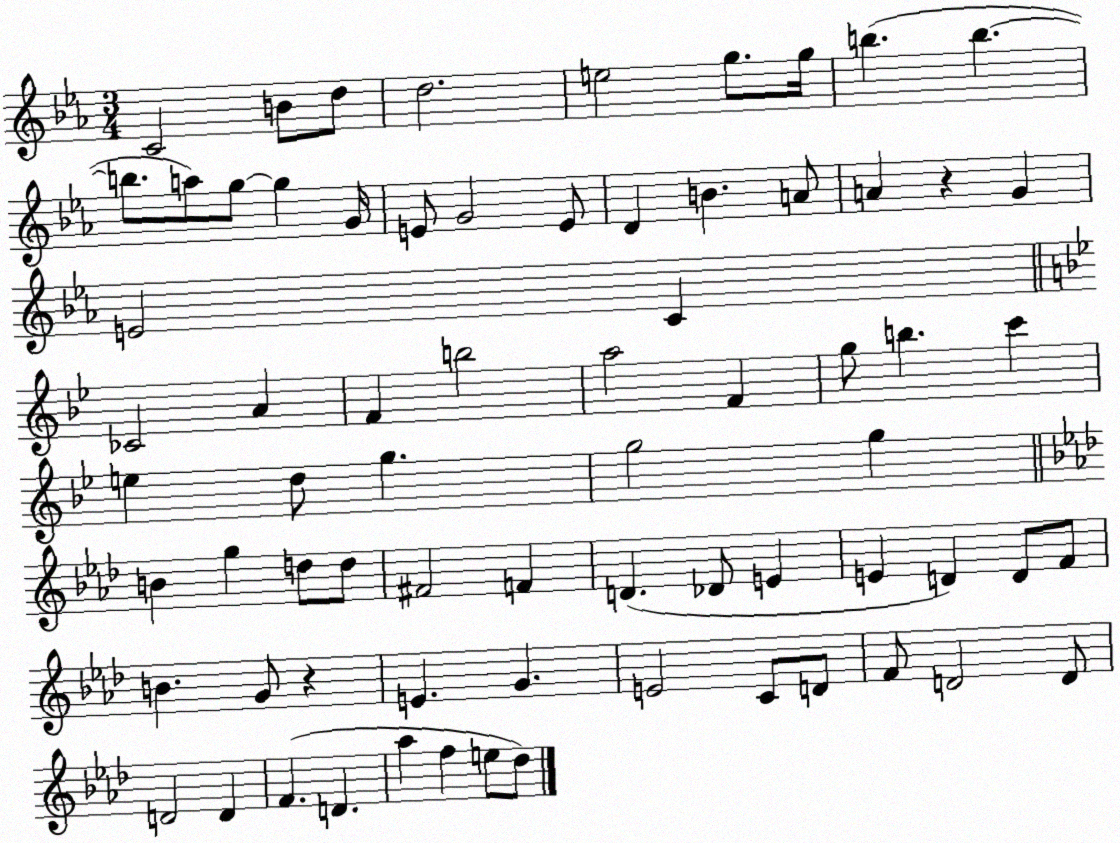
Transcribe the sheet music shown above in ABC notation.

X:1
T:
M:3/4
L:1/8
K:Eb
C4 =B d | d6 | =e4 g3/2 g/2 | (=b3 =b3- |
=b3/2 =a) g- g2 G/2 | =E G4 =E | D2 =B3 =A | =A2 z2 G2 |
=E4 C2 ||
K:Gm
_C4 A2 | F2 =b4 | a4 F2 | g =b3 c'2 |
=e2 d g3 | g4 g2 ||
K:Fm
=B2 g2 =d =d | ^F4 =F2 | (=D3 _D =E2 | =E2 =D2) =D F |
=B3 G z2 | =E3 G3 | =E4 C =D | F =D4 =D |
=D4 =D2 | (F3 =D3 | a2 f2 =e d) |]